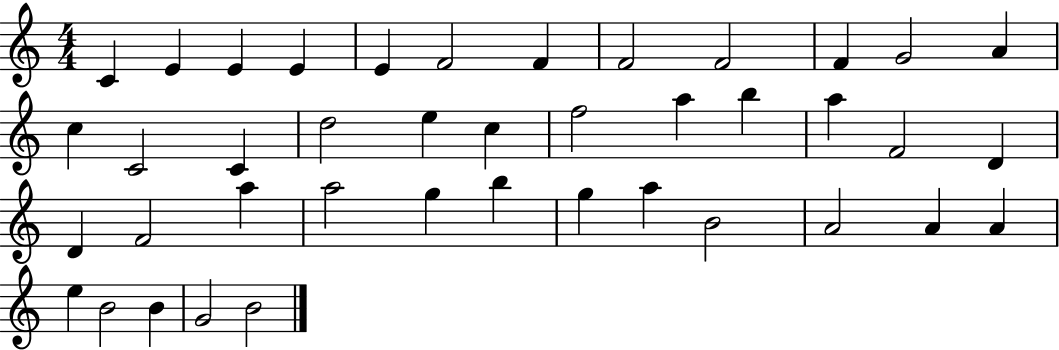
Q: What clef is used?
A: treble